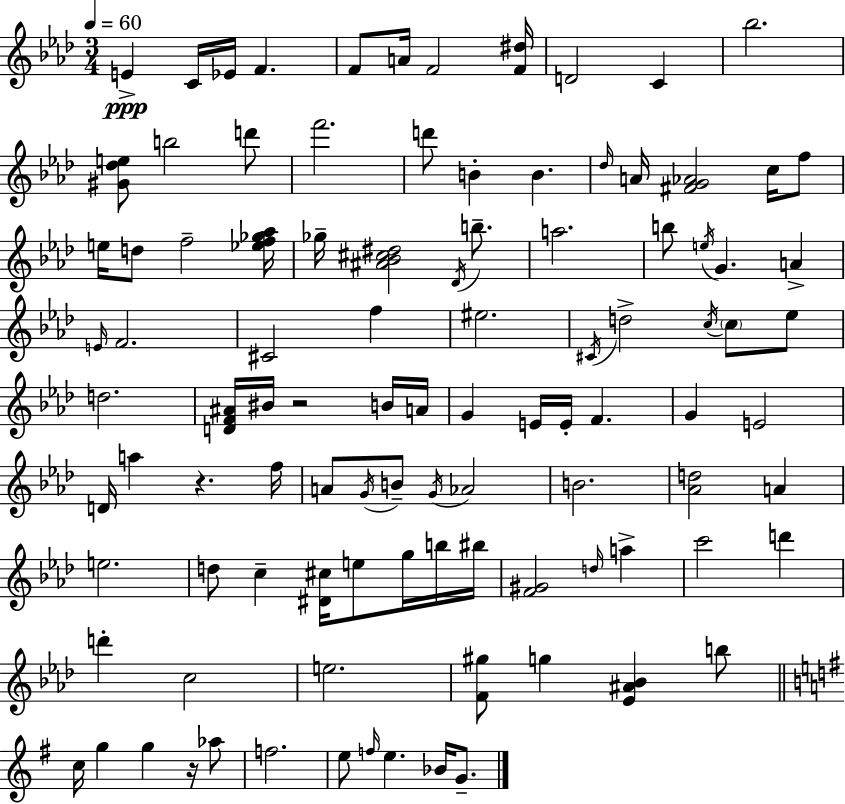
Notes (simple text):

E4/q C4/s Eb4/s F4/q. F4/e A4/s F4/h [F4,D#5]/s D4/h C4/q Bb5/h. [G#4,Db5,E5]/e B5/h D6/e F6/h. D6/e B4/q B4/q. {Db5/s} A4/s [F#4,G4,Ab4]/h C5/s F5/e E5/s D5/e F5/h [Eb5,F5,Gb5,Ab5]/s Gb5/s [A#4,Bb4,C#5,D#5]/h {Db4/s} B5/e. A5/h. B5/e {E5/s} G4/q. A4/q {E4/s} F4/h. C#4/h F5/q E#5/h. {C#4/s} D5/h {C5/s} C5/e Eb5/e D5/h. [D4,F4,A#4]/s B#4/s R/h B4/s A4/s G4/q E4/s E4/s F4/q. G4/q E4/h D4/s A5/q R/q. F5/s A4/e {G4/s} B4/e {G4/s} Ab4/h B4/h. [Ab4,D5]/h A4/q E5/h. D5/e C5/q [D#4,C#5]/s E5/e G5/s B5/s B#5/s [F4,G#4]/h {D5/s} A5/q C6/h D6/q D6/q C5/h E5/h. [F4,G#5]/e G5/q [Eb4,A#4,Bb4]/q B5/e C5/s G5/q G5/q R/s Ab5/e F5/h. E5/e {F5/s} E5/q. Bb4/s G4/e.